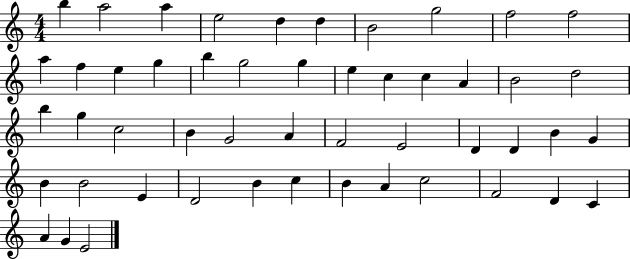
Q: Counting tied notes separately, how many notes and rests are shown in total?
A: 50